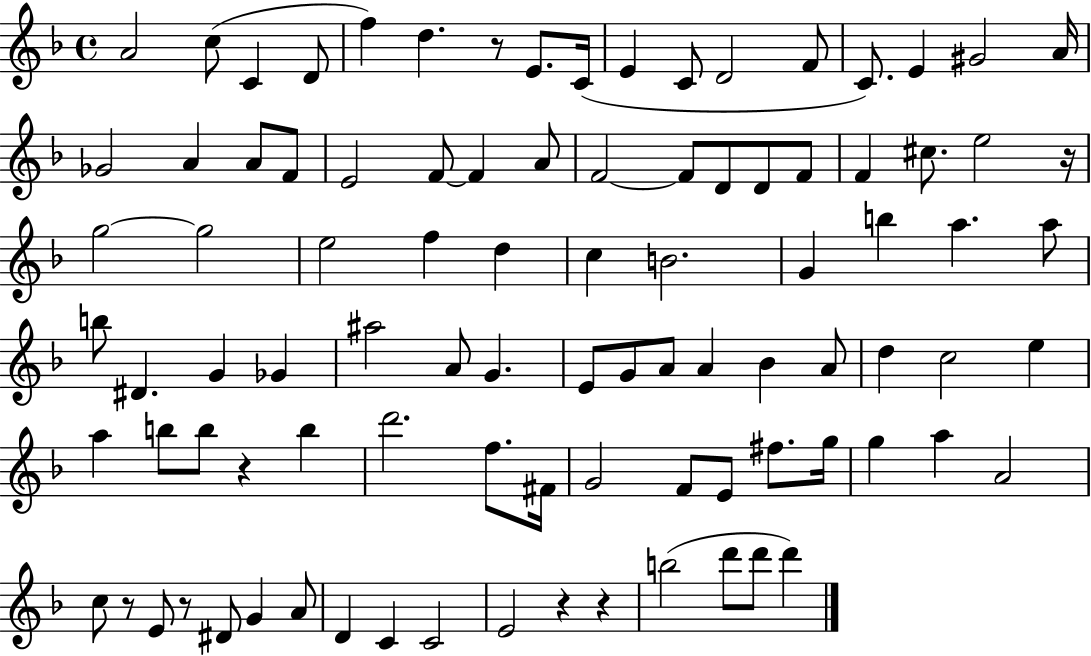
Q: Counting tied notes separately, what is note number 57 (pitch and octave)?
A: D5